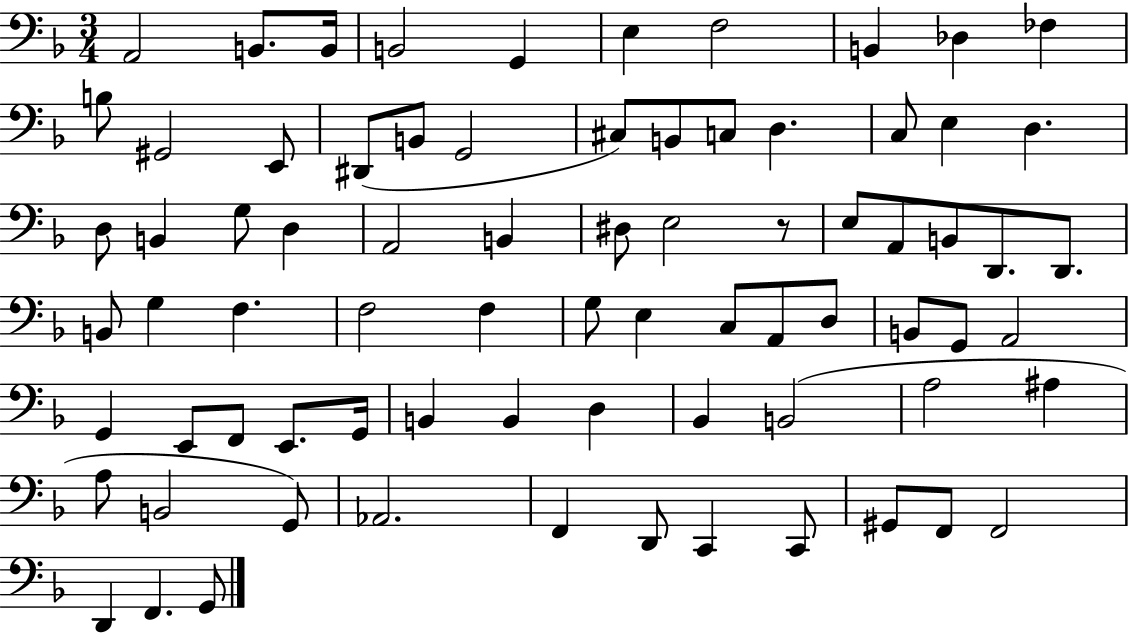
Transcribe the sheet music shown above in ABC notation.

X:1
T:
M:3/4
L:1/8
K:F clef=bass
A,,4 =B,,3/2 =B,,/2 | =B,,4 G,,2 | E,2 F,4 | =B,,2 _D,2 _F,2 |
=B, ^G,,4 E,, | (^D,, =B,, G,,4 | ^C,) =B,, =C, D,3 | C, E,2 D,3 |
D, =B,,2 G, D,2 | A,,4 =B,,2 | ^D, E,4 z | E, A,, =B,, D,,3/2 D,,3/2 |
=B,, G,2 F,3 | F,4 F,2 | G, E,2 C, A,, D, | =B,, G,, A,,4 |
G,,2 E,, F,, E,,3/2 G,,/2 | =B,,2 =B,,2 D,2 | B,,2 (=B,,4 | A,4 ^A,2 |
A, =B,,4 G,,) | _A,,6 | F,,2 D,, C,,2 C,, | ^G,, F,, F,,4 |
D,,2 F,,3 G,, |]